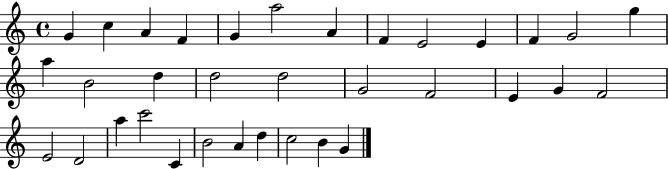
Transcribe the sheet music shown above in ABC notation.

X:1
T:
M:C
L:1/8
K:C
G2 c2 A2 F2 | G2 a4 A2 | F2 E4 E2 | F2 G4 g2 |
a2 B4 d2 | d4 d4 | G4 F4 | E2 G2 F4 |
E4 D4 | a2 c'4 C2 | B4 A2 d2 | c4 B2 G2 |]